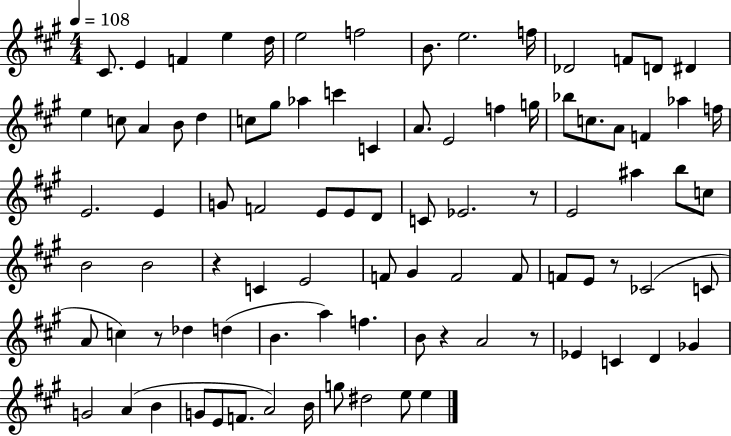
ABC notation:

X:1
T:
M:4/4
L:1/8
Q:1/4=108
K:A
C3/2 E2 =F2 e2 d/2 | e4 =f4 | B3/2 e6 =f/2 | _D4 =F =D ^D2 |
e2 =c A2 B d2 | =c g _a2 =c'2 =C2 | A3/2 E4 =f2 =g/2 | _b =c3/2 A =F2 _a2 =f/2 |
E6 E2 | =G =F4 E E D | =C _E6 z | E4 ^a2 b =c |
B4 B4 | z2 =C2 E4 | =F G2 =F4 =F | =F E z (_C4 =C |
A =c2) z _d2 (=d2 | B3 a2) =f3 | B z2 A4 z | _E2 =C2 D2 _G2 |
=G4 (A2 B2 | =G E =F3/2 A4) B/2 | =g ^d4 e e2 |]